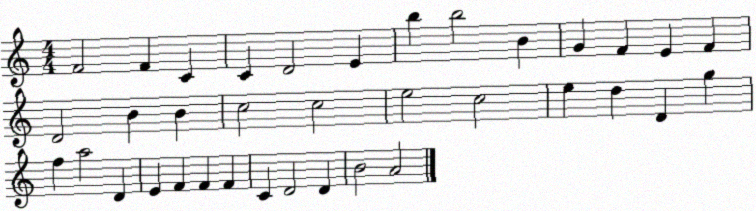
X:1
T:
M:4/4
L:1/8
K:C
F4 F2 C2 | C2 D4 E2 | b2 b4 B2 | G2 F2 E2 F2 |
D4 B2 B2 | c4 c4 | e4 c4 | e2 d2 D2 g2 |
f2 a4 D2 | E2 F2 F2 F2 | C2 D4 D2 | B4 A4 |]